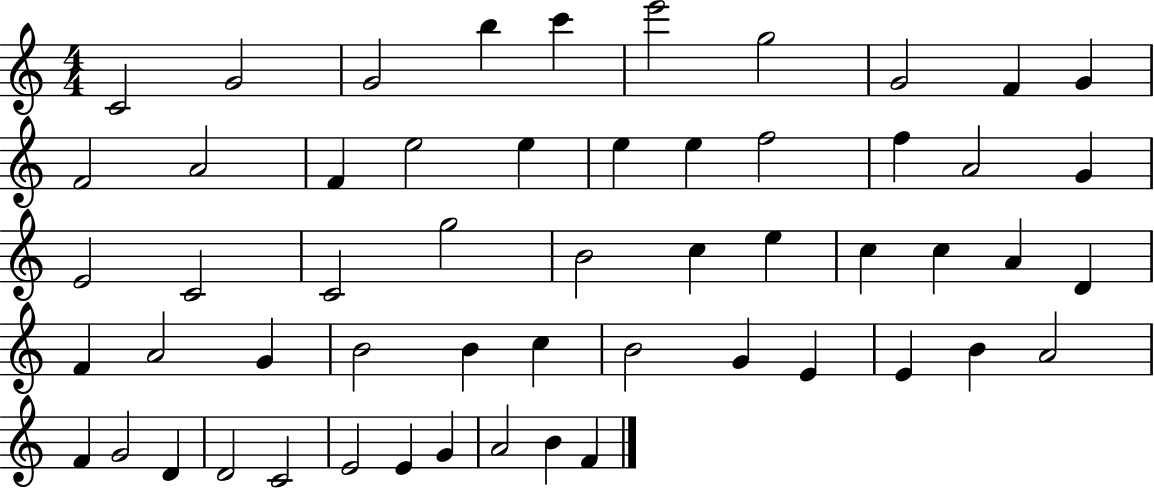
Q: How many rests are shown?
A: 0